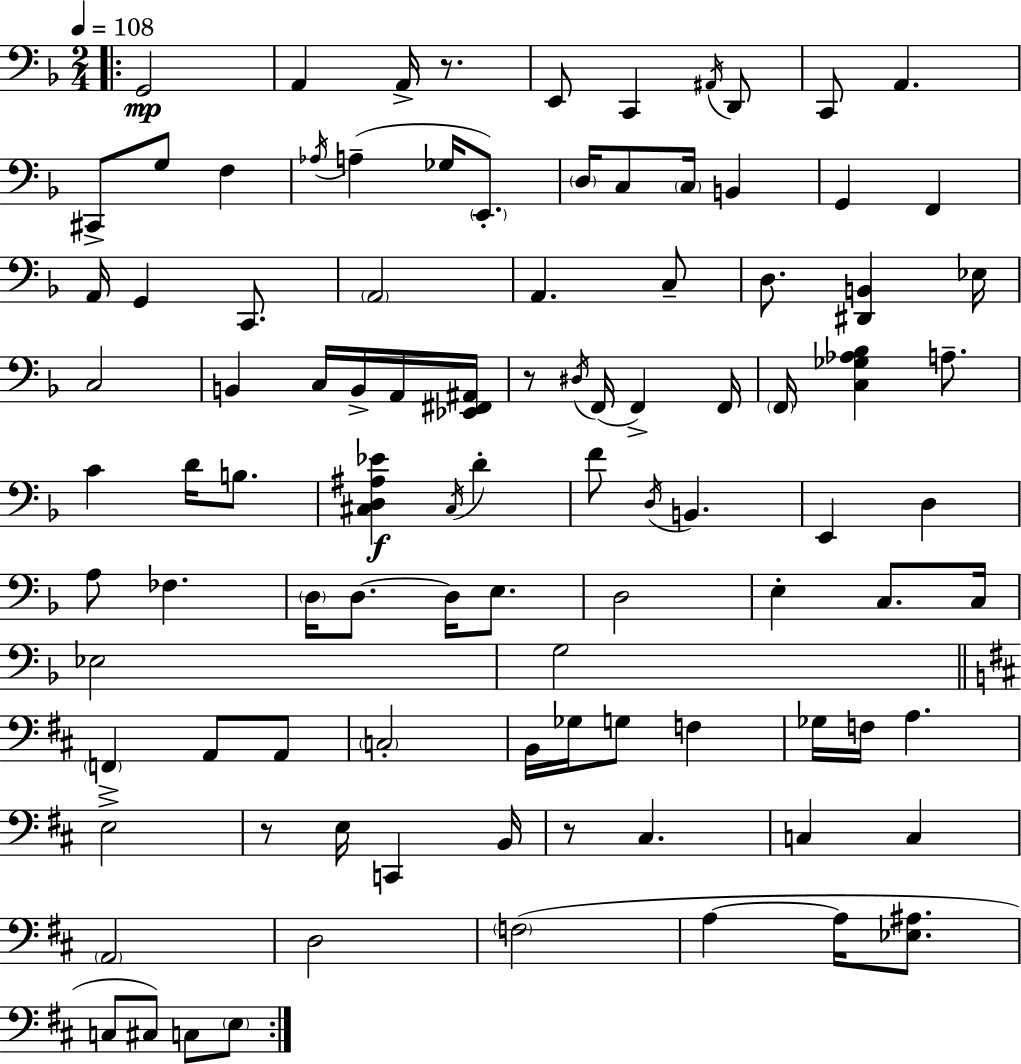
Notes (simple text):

G2/h A2/q A2/s R/e. E2/e C2/q {A#2/s} D2/e C2/e A2/q. C#2/e G3/e F3/q {Ab3/s} A3/q Gb3/s E2/e. D3/s C3/e C3/s B2/q G2/q F2/q A2/s G2/q C2/e. A2/h A2/q. C3/e D3/e. [D#2,B2]/q Eb3/s C3/h B2/q C3/s B2/s A2/s [Eb2,F#2,A#2]/s R/e {D#3/s} F2/s F2/q F2/s F2/s [C3,Gb3,Ab3,Bb3]/q A3/e. C4/q D4/s B3/e. [C#3,D3,A#3,Eb4]/q {C#3/s} D4/q F4/e {D3/s} B2/q. E2/q D3/q A3/e Fb3/q. D3/s D3/e. D3/s E3/e. D3/h E3/q C3/e. C3/s Eb3/h G3/h F2/q A2/e A2/e C3/h B2/s Gb3/s G3/e F3/q Gb3/s F3/s A3/q. E3/h R/e E3/s C2/q B2/s R/e C#3/q. C3/q C3/q A2/h D3/h F3/h A3/q A3/s [Eb3,A#3]/e. C3/e C#3/e C3/e E3/e